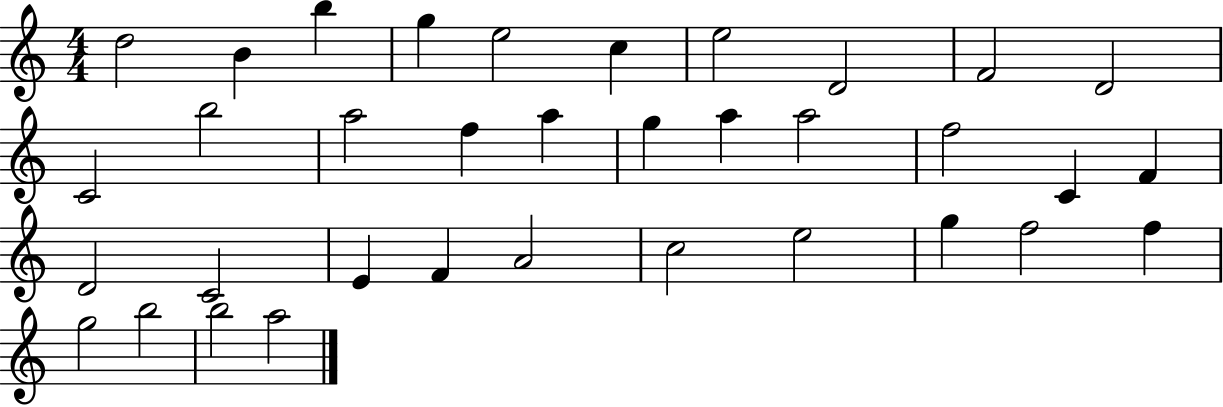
{
  \clef treble
  \numericTimeSignature
  \time 4/4
  \key c \major
  d''2 b'4 b''4 | g''4 e''2 c''4 | e''2 d'2 | f'2 d'2 | \break c'2 b''2 | a''2 f''4 a''4 | g''4 a''4 a''2 | f''2 c'4 f'4 | \break d'2 c'2 | e'4 f'4 a'2 | c''2 e''2 | g''4 f''2 f''4 | \break g''2 b''2 | b''2 a''2 | \bar "|."
}